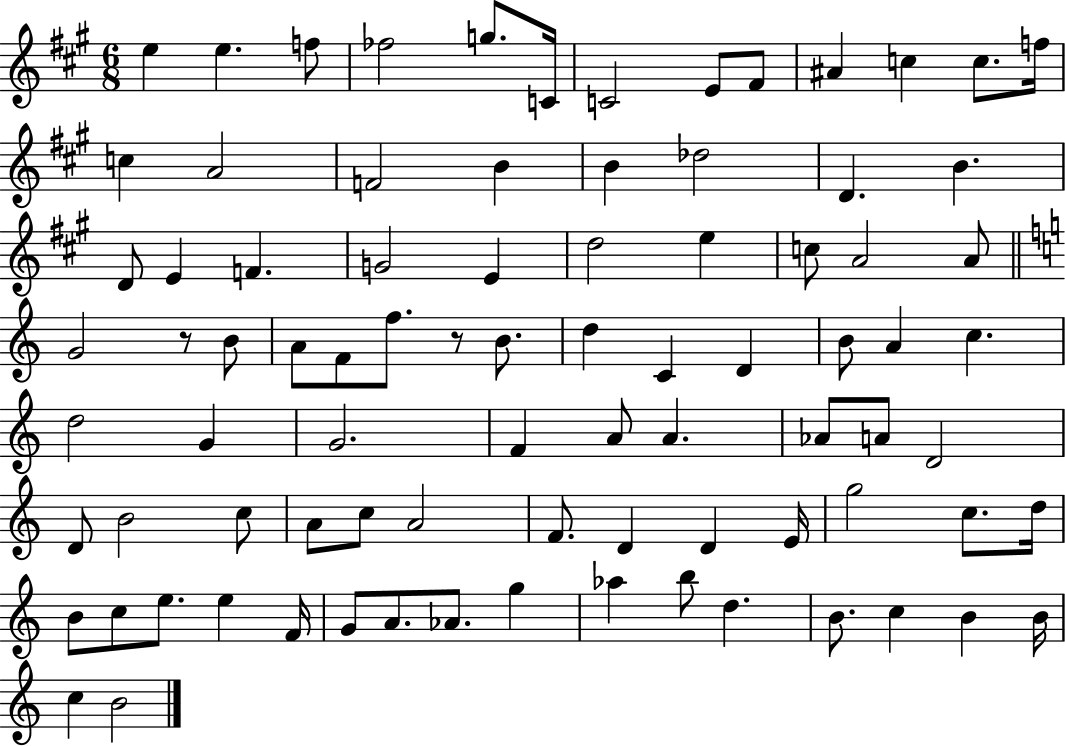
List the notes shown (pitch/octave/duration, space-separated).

E5/q E5/q. F5/e Fb5/h G5/e. C4/s C4/h E4/e F#4/e A#4/q C5/q C5/e. F5/s C5/q A4/h F4/h B4/q B4/q Db5/h D4/q. B4/q. D4/e E4/q F4/q. G4/h E4/q D5/h E5/q C5/e A4/h A4/e G4/h R/e B4/e A4/e F4/e F5/e. R/e B4/e. D5/q C4/q D4/q B4/e A4/q C5/q. D5/h G4/q G4/h. F4/q A4/e A4/q. Ab4/e A4/e D4/h D4/e B4/h C5/e A4/e C5/e A4/h F4/e. D4/q D4/q E4/s G5/h C5/e. D5/s B4/e C5/e E5/e. E5/q F4/s G4/e A4/e. Ab4/e. G5/q Ab5/q B5/e D5/q. B4/e. C5/q B4/q B4/s C5/q B4/h